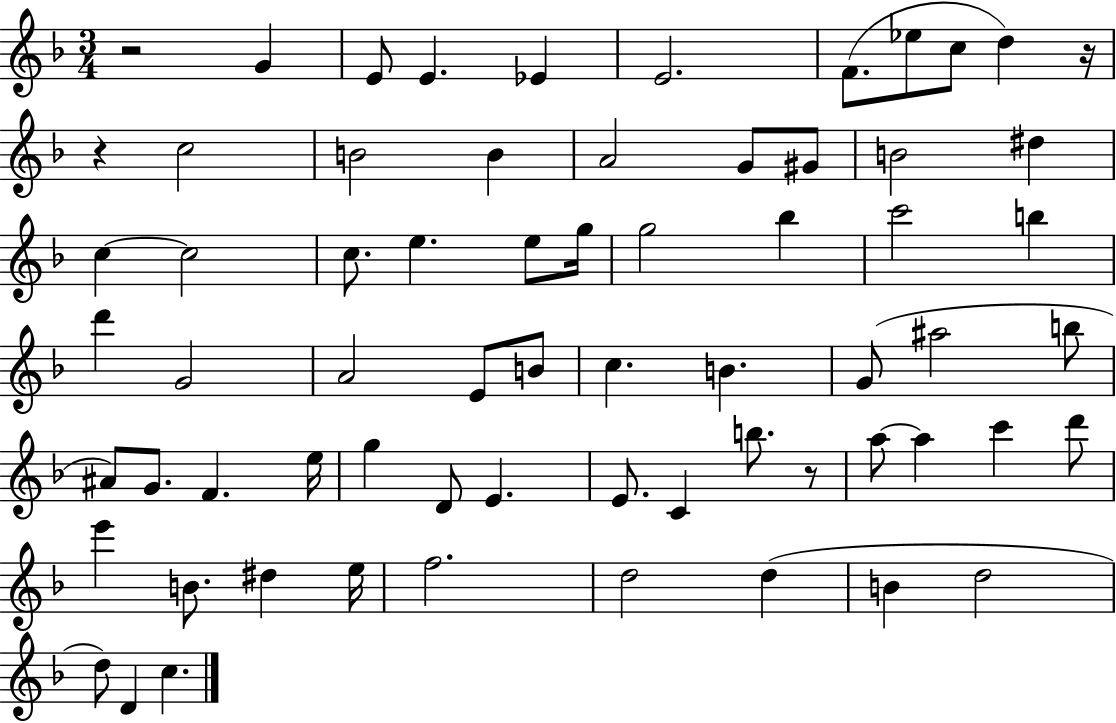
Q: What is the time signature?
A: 3/4